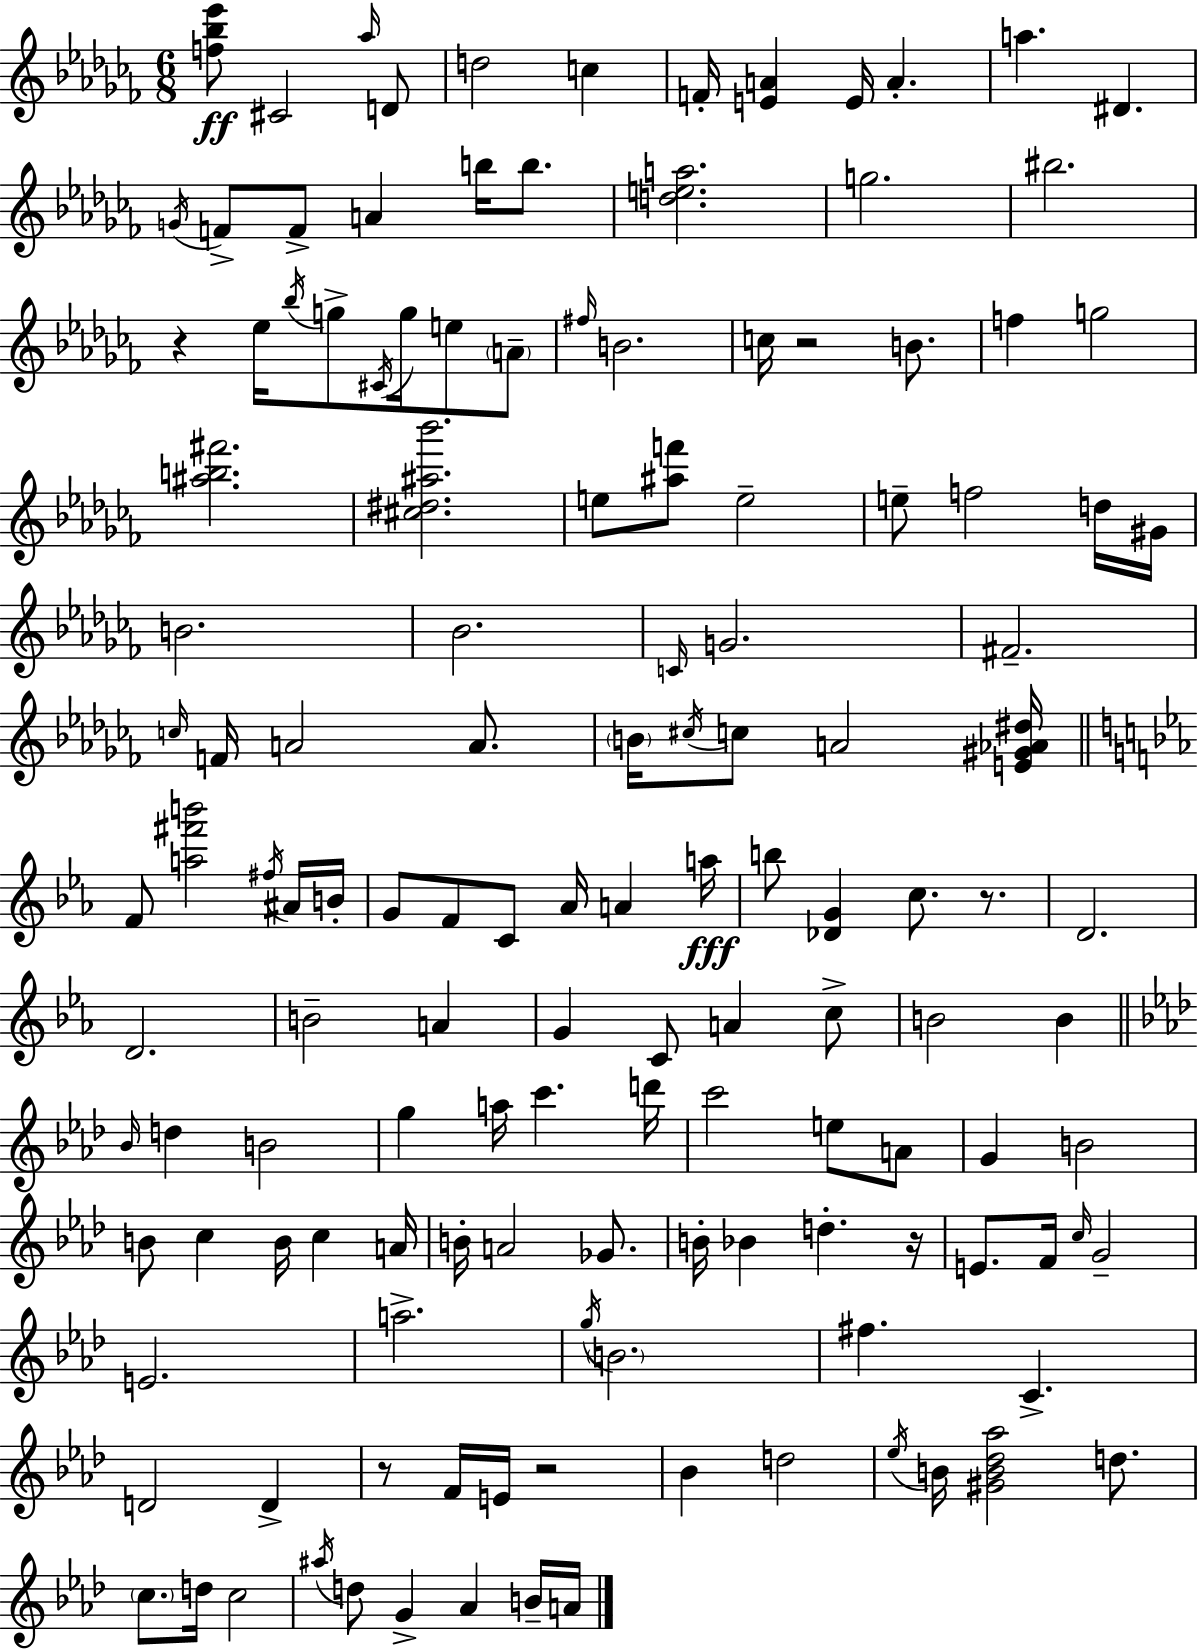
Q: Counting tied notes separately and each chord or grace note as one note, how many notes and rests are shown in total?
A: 139